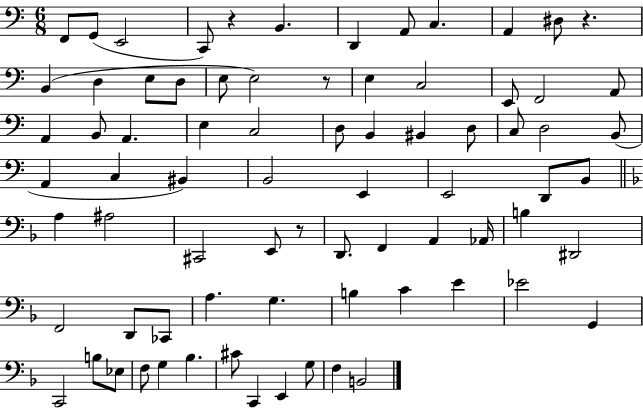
X:1
T:
M:6/8
L:1/8
K:C clef=bass
F,, (G,, E,,4 | C,,) z2 B,,3 | D,,2 A,, C,3 | A,,2 ^D, z3 |
(B,,2 D,2 E, D, | E, E,4) z | E,2 C,4 | E,, F,,4 A,, |
A,,2 B,, A,,3 | E,2 C,4 | D, B,,2 ^B,,2 D, | C, D,4 (B,, |
A,,2 C,2 ^B,,2) | B,,4 E,,2 | E,,4 D,, B,, ||
K:Dm clef=bass
A,2 ^A,4 | ^C,,4 E,, z | D,,3/2 F,,2 A,,2 _A,,/2 | =B,2 ^D,,4 |
F,,4 D,, _C,, | A,3 G,3 | =B,2 C2 E2 | _E4 G,,2 |
C,,4 =B, _E, | F, G,2 B,3 | ^C =C,,2 E,,2 G, | F,2 =B,,4 |]